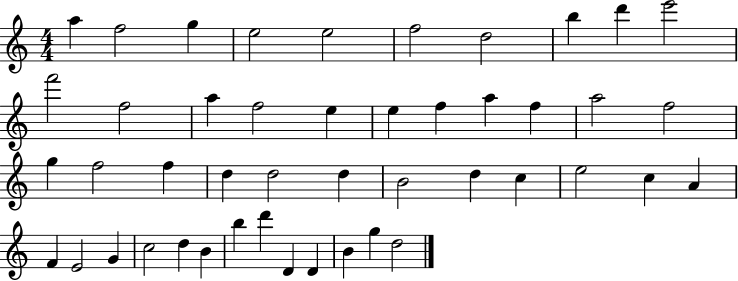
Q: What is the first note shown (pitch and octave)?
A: A5